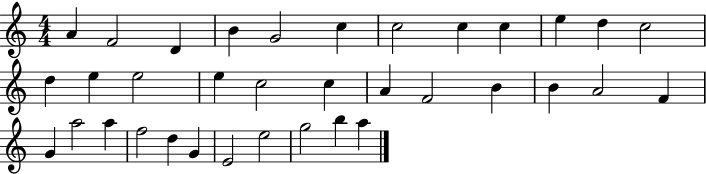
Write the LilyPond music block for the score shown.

{
  \clef treble
  \numericTimeSignature
  \time 4/4
  \key c \major
  a'4 f'2 d'4 | b'4 g'2 c''4 | c''2 c''4 c''4 | e''4 d''4 c''2 | \break d''4 e''4 e''2 | e''4 c''2 c''4 | a'4 f'2 b'4 | b'4 a'2 f'4 | \break g'4 a''2 a''4 | f''2 d''4 g'4 | e'2 e''2 | g''2 b''4 a''4 | \break \bar "|."
}